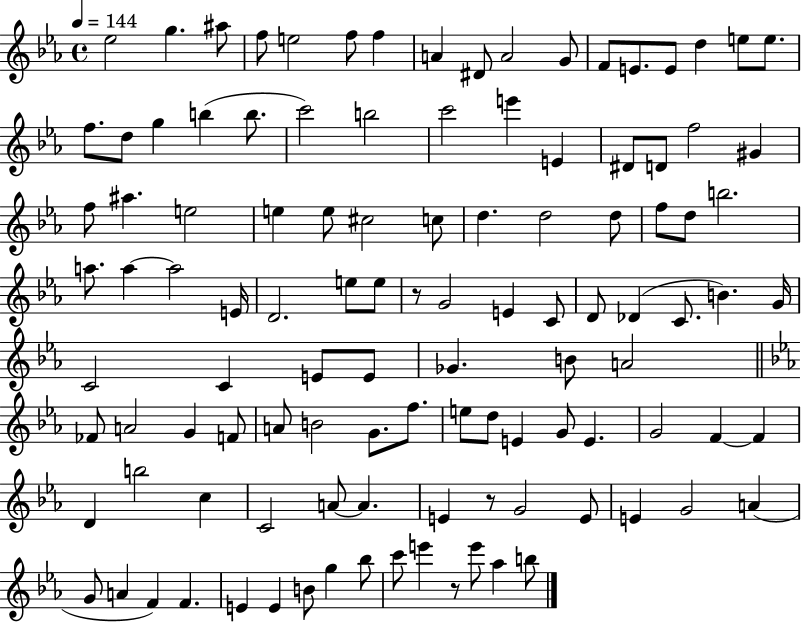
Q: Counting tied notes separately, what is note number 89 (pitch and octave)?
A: E4